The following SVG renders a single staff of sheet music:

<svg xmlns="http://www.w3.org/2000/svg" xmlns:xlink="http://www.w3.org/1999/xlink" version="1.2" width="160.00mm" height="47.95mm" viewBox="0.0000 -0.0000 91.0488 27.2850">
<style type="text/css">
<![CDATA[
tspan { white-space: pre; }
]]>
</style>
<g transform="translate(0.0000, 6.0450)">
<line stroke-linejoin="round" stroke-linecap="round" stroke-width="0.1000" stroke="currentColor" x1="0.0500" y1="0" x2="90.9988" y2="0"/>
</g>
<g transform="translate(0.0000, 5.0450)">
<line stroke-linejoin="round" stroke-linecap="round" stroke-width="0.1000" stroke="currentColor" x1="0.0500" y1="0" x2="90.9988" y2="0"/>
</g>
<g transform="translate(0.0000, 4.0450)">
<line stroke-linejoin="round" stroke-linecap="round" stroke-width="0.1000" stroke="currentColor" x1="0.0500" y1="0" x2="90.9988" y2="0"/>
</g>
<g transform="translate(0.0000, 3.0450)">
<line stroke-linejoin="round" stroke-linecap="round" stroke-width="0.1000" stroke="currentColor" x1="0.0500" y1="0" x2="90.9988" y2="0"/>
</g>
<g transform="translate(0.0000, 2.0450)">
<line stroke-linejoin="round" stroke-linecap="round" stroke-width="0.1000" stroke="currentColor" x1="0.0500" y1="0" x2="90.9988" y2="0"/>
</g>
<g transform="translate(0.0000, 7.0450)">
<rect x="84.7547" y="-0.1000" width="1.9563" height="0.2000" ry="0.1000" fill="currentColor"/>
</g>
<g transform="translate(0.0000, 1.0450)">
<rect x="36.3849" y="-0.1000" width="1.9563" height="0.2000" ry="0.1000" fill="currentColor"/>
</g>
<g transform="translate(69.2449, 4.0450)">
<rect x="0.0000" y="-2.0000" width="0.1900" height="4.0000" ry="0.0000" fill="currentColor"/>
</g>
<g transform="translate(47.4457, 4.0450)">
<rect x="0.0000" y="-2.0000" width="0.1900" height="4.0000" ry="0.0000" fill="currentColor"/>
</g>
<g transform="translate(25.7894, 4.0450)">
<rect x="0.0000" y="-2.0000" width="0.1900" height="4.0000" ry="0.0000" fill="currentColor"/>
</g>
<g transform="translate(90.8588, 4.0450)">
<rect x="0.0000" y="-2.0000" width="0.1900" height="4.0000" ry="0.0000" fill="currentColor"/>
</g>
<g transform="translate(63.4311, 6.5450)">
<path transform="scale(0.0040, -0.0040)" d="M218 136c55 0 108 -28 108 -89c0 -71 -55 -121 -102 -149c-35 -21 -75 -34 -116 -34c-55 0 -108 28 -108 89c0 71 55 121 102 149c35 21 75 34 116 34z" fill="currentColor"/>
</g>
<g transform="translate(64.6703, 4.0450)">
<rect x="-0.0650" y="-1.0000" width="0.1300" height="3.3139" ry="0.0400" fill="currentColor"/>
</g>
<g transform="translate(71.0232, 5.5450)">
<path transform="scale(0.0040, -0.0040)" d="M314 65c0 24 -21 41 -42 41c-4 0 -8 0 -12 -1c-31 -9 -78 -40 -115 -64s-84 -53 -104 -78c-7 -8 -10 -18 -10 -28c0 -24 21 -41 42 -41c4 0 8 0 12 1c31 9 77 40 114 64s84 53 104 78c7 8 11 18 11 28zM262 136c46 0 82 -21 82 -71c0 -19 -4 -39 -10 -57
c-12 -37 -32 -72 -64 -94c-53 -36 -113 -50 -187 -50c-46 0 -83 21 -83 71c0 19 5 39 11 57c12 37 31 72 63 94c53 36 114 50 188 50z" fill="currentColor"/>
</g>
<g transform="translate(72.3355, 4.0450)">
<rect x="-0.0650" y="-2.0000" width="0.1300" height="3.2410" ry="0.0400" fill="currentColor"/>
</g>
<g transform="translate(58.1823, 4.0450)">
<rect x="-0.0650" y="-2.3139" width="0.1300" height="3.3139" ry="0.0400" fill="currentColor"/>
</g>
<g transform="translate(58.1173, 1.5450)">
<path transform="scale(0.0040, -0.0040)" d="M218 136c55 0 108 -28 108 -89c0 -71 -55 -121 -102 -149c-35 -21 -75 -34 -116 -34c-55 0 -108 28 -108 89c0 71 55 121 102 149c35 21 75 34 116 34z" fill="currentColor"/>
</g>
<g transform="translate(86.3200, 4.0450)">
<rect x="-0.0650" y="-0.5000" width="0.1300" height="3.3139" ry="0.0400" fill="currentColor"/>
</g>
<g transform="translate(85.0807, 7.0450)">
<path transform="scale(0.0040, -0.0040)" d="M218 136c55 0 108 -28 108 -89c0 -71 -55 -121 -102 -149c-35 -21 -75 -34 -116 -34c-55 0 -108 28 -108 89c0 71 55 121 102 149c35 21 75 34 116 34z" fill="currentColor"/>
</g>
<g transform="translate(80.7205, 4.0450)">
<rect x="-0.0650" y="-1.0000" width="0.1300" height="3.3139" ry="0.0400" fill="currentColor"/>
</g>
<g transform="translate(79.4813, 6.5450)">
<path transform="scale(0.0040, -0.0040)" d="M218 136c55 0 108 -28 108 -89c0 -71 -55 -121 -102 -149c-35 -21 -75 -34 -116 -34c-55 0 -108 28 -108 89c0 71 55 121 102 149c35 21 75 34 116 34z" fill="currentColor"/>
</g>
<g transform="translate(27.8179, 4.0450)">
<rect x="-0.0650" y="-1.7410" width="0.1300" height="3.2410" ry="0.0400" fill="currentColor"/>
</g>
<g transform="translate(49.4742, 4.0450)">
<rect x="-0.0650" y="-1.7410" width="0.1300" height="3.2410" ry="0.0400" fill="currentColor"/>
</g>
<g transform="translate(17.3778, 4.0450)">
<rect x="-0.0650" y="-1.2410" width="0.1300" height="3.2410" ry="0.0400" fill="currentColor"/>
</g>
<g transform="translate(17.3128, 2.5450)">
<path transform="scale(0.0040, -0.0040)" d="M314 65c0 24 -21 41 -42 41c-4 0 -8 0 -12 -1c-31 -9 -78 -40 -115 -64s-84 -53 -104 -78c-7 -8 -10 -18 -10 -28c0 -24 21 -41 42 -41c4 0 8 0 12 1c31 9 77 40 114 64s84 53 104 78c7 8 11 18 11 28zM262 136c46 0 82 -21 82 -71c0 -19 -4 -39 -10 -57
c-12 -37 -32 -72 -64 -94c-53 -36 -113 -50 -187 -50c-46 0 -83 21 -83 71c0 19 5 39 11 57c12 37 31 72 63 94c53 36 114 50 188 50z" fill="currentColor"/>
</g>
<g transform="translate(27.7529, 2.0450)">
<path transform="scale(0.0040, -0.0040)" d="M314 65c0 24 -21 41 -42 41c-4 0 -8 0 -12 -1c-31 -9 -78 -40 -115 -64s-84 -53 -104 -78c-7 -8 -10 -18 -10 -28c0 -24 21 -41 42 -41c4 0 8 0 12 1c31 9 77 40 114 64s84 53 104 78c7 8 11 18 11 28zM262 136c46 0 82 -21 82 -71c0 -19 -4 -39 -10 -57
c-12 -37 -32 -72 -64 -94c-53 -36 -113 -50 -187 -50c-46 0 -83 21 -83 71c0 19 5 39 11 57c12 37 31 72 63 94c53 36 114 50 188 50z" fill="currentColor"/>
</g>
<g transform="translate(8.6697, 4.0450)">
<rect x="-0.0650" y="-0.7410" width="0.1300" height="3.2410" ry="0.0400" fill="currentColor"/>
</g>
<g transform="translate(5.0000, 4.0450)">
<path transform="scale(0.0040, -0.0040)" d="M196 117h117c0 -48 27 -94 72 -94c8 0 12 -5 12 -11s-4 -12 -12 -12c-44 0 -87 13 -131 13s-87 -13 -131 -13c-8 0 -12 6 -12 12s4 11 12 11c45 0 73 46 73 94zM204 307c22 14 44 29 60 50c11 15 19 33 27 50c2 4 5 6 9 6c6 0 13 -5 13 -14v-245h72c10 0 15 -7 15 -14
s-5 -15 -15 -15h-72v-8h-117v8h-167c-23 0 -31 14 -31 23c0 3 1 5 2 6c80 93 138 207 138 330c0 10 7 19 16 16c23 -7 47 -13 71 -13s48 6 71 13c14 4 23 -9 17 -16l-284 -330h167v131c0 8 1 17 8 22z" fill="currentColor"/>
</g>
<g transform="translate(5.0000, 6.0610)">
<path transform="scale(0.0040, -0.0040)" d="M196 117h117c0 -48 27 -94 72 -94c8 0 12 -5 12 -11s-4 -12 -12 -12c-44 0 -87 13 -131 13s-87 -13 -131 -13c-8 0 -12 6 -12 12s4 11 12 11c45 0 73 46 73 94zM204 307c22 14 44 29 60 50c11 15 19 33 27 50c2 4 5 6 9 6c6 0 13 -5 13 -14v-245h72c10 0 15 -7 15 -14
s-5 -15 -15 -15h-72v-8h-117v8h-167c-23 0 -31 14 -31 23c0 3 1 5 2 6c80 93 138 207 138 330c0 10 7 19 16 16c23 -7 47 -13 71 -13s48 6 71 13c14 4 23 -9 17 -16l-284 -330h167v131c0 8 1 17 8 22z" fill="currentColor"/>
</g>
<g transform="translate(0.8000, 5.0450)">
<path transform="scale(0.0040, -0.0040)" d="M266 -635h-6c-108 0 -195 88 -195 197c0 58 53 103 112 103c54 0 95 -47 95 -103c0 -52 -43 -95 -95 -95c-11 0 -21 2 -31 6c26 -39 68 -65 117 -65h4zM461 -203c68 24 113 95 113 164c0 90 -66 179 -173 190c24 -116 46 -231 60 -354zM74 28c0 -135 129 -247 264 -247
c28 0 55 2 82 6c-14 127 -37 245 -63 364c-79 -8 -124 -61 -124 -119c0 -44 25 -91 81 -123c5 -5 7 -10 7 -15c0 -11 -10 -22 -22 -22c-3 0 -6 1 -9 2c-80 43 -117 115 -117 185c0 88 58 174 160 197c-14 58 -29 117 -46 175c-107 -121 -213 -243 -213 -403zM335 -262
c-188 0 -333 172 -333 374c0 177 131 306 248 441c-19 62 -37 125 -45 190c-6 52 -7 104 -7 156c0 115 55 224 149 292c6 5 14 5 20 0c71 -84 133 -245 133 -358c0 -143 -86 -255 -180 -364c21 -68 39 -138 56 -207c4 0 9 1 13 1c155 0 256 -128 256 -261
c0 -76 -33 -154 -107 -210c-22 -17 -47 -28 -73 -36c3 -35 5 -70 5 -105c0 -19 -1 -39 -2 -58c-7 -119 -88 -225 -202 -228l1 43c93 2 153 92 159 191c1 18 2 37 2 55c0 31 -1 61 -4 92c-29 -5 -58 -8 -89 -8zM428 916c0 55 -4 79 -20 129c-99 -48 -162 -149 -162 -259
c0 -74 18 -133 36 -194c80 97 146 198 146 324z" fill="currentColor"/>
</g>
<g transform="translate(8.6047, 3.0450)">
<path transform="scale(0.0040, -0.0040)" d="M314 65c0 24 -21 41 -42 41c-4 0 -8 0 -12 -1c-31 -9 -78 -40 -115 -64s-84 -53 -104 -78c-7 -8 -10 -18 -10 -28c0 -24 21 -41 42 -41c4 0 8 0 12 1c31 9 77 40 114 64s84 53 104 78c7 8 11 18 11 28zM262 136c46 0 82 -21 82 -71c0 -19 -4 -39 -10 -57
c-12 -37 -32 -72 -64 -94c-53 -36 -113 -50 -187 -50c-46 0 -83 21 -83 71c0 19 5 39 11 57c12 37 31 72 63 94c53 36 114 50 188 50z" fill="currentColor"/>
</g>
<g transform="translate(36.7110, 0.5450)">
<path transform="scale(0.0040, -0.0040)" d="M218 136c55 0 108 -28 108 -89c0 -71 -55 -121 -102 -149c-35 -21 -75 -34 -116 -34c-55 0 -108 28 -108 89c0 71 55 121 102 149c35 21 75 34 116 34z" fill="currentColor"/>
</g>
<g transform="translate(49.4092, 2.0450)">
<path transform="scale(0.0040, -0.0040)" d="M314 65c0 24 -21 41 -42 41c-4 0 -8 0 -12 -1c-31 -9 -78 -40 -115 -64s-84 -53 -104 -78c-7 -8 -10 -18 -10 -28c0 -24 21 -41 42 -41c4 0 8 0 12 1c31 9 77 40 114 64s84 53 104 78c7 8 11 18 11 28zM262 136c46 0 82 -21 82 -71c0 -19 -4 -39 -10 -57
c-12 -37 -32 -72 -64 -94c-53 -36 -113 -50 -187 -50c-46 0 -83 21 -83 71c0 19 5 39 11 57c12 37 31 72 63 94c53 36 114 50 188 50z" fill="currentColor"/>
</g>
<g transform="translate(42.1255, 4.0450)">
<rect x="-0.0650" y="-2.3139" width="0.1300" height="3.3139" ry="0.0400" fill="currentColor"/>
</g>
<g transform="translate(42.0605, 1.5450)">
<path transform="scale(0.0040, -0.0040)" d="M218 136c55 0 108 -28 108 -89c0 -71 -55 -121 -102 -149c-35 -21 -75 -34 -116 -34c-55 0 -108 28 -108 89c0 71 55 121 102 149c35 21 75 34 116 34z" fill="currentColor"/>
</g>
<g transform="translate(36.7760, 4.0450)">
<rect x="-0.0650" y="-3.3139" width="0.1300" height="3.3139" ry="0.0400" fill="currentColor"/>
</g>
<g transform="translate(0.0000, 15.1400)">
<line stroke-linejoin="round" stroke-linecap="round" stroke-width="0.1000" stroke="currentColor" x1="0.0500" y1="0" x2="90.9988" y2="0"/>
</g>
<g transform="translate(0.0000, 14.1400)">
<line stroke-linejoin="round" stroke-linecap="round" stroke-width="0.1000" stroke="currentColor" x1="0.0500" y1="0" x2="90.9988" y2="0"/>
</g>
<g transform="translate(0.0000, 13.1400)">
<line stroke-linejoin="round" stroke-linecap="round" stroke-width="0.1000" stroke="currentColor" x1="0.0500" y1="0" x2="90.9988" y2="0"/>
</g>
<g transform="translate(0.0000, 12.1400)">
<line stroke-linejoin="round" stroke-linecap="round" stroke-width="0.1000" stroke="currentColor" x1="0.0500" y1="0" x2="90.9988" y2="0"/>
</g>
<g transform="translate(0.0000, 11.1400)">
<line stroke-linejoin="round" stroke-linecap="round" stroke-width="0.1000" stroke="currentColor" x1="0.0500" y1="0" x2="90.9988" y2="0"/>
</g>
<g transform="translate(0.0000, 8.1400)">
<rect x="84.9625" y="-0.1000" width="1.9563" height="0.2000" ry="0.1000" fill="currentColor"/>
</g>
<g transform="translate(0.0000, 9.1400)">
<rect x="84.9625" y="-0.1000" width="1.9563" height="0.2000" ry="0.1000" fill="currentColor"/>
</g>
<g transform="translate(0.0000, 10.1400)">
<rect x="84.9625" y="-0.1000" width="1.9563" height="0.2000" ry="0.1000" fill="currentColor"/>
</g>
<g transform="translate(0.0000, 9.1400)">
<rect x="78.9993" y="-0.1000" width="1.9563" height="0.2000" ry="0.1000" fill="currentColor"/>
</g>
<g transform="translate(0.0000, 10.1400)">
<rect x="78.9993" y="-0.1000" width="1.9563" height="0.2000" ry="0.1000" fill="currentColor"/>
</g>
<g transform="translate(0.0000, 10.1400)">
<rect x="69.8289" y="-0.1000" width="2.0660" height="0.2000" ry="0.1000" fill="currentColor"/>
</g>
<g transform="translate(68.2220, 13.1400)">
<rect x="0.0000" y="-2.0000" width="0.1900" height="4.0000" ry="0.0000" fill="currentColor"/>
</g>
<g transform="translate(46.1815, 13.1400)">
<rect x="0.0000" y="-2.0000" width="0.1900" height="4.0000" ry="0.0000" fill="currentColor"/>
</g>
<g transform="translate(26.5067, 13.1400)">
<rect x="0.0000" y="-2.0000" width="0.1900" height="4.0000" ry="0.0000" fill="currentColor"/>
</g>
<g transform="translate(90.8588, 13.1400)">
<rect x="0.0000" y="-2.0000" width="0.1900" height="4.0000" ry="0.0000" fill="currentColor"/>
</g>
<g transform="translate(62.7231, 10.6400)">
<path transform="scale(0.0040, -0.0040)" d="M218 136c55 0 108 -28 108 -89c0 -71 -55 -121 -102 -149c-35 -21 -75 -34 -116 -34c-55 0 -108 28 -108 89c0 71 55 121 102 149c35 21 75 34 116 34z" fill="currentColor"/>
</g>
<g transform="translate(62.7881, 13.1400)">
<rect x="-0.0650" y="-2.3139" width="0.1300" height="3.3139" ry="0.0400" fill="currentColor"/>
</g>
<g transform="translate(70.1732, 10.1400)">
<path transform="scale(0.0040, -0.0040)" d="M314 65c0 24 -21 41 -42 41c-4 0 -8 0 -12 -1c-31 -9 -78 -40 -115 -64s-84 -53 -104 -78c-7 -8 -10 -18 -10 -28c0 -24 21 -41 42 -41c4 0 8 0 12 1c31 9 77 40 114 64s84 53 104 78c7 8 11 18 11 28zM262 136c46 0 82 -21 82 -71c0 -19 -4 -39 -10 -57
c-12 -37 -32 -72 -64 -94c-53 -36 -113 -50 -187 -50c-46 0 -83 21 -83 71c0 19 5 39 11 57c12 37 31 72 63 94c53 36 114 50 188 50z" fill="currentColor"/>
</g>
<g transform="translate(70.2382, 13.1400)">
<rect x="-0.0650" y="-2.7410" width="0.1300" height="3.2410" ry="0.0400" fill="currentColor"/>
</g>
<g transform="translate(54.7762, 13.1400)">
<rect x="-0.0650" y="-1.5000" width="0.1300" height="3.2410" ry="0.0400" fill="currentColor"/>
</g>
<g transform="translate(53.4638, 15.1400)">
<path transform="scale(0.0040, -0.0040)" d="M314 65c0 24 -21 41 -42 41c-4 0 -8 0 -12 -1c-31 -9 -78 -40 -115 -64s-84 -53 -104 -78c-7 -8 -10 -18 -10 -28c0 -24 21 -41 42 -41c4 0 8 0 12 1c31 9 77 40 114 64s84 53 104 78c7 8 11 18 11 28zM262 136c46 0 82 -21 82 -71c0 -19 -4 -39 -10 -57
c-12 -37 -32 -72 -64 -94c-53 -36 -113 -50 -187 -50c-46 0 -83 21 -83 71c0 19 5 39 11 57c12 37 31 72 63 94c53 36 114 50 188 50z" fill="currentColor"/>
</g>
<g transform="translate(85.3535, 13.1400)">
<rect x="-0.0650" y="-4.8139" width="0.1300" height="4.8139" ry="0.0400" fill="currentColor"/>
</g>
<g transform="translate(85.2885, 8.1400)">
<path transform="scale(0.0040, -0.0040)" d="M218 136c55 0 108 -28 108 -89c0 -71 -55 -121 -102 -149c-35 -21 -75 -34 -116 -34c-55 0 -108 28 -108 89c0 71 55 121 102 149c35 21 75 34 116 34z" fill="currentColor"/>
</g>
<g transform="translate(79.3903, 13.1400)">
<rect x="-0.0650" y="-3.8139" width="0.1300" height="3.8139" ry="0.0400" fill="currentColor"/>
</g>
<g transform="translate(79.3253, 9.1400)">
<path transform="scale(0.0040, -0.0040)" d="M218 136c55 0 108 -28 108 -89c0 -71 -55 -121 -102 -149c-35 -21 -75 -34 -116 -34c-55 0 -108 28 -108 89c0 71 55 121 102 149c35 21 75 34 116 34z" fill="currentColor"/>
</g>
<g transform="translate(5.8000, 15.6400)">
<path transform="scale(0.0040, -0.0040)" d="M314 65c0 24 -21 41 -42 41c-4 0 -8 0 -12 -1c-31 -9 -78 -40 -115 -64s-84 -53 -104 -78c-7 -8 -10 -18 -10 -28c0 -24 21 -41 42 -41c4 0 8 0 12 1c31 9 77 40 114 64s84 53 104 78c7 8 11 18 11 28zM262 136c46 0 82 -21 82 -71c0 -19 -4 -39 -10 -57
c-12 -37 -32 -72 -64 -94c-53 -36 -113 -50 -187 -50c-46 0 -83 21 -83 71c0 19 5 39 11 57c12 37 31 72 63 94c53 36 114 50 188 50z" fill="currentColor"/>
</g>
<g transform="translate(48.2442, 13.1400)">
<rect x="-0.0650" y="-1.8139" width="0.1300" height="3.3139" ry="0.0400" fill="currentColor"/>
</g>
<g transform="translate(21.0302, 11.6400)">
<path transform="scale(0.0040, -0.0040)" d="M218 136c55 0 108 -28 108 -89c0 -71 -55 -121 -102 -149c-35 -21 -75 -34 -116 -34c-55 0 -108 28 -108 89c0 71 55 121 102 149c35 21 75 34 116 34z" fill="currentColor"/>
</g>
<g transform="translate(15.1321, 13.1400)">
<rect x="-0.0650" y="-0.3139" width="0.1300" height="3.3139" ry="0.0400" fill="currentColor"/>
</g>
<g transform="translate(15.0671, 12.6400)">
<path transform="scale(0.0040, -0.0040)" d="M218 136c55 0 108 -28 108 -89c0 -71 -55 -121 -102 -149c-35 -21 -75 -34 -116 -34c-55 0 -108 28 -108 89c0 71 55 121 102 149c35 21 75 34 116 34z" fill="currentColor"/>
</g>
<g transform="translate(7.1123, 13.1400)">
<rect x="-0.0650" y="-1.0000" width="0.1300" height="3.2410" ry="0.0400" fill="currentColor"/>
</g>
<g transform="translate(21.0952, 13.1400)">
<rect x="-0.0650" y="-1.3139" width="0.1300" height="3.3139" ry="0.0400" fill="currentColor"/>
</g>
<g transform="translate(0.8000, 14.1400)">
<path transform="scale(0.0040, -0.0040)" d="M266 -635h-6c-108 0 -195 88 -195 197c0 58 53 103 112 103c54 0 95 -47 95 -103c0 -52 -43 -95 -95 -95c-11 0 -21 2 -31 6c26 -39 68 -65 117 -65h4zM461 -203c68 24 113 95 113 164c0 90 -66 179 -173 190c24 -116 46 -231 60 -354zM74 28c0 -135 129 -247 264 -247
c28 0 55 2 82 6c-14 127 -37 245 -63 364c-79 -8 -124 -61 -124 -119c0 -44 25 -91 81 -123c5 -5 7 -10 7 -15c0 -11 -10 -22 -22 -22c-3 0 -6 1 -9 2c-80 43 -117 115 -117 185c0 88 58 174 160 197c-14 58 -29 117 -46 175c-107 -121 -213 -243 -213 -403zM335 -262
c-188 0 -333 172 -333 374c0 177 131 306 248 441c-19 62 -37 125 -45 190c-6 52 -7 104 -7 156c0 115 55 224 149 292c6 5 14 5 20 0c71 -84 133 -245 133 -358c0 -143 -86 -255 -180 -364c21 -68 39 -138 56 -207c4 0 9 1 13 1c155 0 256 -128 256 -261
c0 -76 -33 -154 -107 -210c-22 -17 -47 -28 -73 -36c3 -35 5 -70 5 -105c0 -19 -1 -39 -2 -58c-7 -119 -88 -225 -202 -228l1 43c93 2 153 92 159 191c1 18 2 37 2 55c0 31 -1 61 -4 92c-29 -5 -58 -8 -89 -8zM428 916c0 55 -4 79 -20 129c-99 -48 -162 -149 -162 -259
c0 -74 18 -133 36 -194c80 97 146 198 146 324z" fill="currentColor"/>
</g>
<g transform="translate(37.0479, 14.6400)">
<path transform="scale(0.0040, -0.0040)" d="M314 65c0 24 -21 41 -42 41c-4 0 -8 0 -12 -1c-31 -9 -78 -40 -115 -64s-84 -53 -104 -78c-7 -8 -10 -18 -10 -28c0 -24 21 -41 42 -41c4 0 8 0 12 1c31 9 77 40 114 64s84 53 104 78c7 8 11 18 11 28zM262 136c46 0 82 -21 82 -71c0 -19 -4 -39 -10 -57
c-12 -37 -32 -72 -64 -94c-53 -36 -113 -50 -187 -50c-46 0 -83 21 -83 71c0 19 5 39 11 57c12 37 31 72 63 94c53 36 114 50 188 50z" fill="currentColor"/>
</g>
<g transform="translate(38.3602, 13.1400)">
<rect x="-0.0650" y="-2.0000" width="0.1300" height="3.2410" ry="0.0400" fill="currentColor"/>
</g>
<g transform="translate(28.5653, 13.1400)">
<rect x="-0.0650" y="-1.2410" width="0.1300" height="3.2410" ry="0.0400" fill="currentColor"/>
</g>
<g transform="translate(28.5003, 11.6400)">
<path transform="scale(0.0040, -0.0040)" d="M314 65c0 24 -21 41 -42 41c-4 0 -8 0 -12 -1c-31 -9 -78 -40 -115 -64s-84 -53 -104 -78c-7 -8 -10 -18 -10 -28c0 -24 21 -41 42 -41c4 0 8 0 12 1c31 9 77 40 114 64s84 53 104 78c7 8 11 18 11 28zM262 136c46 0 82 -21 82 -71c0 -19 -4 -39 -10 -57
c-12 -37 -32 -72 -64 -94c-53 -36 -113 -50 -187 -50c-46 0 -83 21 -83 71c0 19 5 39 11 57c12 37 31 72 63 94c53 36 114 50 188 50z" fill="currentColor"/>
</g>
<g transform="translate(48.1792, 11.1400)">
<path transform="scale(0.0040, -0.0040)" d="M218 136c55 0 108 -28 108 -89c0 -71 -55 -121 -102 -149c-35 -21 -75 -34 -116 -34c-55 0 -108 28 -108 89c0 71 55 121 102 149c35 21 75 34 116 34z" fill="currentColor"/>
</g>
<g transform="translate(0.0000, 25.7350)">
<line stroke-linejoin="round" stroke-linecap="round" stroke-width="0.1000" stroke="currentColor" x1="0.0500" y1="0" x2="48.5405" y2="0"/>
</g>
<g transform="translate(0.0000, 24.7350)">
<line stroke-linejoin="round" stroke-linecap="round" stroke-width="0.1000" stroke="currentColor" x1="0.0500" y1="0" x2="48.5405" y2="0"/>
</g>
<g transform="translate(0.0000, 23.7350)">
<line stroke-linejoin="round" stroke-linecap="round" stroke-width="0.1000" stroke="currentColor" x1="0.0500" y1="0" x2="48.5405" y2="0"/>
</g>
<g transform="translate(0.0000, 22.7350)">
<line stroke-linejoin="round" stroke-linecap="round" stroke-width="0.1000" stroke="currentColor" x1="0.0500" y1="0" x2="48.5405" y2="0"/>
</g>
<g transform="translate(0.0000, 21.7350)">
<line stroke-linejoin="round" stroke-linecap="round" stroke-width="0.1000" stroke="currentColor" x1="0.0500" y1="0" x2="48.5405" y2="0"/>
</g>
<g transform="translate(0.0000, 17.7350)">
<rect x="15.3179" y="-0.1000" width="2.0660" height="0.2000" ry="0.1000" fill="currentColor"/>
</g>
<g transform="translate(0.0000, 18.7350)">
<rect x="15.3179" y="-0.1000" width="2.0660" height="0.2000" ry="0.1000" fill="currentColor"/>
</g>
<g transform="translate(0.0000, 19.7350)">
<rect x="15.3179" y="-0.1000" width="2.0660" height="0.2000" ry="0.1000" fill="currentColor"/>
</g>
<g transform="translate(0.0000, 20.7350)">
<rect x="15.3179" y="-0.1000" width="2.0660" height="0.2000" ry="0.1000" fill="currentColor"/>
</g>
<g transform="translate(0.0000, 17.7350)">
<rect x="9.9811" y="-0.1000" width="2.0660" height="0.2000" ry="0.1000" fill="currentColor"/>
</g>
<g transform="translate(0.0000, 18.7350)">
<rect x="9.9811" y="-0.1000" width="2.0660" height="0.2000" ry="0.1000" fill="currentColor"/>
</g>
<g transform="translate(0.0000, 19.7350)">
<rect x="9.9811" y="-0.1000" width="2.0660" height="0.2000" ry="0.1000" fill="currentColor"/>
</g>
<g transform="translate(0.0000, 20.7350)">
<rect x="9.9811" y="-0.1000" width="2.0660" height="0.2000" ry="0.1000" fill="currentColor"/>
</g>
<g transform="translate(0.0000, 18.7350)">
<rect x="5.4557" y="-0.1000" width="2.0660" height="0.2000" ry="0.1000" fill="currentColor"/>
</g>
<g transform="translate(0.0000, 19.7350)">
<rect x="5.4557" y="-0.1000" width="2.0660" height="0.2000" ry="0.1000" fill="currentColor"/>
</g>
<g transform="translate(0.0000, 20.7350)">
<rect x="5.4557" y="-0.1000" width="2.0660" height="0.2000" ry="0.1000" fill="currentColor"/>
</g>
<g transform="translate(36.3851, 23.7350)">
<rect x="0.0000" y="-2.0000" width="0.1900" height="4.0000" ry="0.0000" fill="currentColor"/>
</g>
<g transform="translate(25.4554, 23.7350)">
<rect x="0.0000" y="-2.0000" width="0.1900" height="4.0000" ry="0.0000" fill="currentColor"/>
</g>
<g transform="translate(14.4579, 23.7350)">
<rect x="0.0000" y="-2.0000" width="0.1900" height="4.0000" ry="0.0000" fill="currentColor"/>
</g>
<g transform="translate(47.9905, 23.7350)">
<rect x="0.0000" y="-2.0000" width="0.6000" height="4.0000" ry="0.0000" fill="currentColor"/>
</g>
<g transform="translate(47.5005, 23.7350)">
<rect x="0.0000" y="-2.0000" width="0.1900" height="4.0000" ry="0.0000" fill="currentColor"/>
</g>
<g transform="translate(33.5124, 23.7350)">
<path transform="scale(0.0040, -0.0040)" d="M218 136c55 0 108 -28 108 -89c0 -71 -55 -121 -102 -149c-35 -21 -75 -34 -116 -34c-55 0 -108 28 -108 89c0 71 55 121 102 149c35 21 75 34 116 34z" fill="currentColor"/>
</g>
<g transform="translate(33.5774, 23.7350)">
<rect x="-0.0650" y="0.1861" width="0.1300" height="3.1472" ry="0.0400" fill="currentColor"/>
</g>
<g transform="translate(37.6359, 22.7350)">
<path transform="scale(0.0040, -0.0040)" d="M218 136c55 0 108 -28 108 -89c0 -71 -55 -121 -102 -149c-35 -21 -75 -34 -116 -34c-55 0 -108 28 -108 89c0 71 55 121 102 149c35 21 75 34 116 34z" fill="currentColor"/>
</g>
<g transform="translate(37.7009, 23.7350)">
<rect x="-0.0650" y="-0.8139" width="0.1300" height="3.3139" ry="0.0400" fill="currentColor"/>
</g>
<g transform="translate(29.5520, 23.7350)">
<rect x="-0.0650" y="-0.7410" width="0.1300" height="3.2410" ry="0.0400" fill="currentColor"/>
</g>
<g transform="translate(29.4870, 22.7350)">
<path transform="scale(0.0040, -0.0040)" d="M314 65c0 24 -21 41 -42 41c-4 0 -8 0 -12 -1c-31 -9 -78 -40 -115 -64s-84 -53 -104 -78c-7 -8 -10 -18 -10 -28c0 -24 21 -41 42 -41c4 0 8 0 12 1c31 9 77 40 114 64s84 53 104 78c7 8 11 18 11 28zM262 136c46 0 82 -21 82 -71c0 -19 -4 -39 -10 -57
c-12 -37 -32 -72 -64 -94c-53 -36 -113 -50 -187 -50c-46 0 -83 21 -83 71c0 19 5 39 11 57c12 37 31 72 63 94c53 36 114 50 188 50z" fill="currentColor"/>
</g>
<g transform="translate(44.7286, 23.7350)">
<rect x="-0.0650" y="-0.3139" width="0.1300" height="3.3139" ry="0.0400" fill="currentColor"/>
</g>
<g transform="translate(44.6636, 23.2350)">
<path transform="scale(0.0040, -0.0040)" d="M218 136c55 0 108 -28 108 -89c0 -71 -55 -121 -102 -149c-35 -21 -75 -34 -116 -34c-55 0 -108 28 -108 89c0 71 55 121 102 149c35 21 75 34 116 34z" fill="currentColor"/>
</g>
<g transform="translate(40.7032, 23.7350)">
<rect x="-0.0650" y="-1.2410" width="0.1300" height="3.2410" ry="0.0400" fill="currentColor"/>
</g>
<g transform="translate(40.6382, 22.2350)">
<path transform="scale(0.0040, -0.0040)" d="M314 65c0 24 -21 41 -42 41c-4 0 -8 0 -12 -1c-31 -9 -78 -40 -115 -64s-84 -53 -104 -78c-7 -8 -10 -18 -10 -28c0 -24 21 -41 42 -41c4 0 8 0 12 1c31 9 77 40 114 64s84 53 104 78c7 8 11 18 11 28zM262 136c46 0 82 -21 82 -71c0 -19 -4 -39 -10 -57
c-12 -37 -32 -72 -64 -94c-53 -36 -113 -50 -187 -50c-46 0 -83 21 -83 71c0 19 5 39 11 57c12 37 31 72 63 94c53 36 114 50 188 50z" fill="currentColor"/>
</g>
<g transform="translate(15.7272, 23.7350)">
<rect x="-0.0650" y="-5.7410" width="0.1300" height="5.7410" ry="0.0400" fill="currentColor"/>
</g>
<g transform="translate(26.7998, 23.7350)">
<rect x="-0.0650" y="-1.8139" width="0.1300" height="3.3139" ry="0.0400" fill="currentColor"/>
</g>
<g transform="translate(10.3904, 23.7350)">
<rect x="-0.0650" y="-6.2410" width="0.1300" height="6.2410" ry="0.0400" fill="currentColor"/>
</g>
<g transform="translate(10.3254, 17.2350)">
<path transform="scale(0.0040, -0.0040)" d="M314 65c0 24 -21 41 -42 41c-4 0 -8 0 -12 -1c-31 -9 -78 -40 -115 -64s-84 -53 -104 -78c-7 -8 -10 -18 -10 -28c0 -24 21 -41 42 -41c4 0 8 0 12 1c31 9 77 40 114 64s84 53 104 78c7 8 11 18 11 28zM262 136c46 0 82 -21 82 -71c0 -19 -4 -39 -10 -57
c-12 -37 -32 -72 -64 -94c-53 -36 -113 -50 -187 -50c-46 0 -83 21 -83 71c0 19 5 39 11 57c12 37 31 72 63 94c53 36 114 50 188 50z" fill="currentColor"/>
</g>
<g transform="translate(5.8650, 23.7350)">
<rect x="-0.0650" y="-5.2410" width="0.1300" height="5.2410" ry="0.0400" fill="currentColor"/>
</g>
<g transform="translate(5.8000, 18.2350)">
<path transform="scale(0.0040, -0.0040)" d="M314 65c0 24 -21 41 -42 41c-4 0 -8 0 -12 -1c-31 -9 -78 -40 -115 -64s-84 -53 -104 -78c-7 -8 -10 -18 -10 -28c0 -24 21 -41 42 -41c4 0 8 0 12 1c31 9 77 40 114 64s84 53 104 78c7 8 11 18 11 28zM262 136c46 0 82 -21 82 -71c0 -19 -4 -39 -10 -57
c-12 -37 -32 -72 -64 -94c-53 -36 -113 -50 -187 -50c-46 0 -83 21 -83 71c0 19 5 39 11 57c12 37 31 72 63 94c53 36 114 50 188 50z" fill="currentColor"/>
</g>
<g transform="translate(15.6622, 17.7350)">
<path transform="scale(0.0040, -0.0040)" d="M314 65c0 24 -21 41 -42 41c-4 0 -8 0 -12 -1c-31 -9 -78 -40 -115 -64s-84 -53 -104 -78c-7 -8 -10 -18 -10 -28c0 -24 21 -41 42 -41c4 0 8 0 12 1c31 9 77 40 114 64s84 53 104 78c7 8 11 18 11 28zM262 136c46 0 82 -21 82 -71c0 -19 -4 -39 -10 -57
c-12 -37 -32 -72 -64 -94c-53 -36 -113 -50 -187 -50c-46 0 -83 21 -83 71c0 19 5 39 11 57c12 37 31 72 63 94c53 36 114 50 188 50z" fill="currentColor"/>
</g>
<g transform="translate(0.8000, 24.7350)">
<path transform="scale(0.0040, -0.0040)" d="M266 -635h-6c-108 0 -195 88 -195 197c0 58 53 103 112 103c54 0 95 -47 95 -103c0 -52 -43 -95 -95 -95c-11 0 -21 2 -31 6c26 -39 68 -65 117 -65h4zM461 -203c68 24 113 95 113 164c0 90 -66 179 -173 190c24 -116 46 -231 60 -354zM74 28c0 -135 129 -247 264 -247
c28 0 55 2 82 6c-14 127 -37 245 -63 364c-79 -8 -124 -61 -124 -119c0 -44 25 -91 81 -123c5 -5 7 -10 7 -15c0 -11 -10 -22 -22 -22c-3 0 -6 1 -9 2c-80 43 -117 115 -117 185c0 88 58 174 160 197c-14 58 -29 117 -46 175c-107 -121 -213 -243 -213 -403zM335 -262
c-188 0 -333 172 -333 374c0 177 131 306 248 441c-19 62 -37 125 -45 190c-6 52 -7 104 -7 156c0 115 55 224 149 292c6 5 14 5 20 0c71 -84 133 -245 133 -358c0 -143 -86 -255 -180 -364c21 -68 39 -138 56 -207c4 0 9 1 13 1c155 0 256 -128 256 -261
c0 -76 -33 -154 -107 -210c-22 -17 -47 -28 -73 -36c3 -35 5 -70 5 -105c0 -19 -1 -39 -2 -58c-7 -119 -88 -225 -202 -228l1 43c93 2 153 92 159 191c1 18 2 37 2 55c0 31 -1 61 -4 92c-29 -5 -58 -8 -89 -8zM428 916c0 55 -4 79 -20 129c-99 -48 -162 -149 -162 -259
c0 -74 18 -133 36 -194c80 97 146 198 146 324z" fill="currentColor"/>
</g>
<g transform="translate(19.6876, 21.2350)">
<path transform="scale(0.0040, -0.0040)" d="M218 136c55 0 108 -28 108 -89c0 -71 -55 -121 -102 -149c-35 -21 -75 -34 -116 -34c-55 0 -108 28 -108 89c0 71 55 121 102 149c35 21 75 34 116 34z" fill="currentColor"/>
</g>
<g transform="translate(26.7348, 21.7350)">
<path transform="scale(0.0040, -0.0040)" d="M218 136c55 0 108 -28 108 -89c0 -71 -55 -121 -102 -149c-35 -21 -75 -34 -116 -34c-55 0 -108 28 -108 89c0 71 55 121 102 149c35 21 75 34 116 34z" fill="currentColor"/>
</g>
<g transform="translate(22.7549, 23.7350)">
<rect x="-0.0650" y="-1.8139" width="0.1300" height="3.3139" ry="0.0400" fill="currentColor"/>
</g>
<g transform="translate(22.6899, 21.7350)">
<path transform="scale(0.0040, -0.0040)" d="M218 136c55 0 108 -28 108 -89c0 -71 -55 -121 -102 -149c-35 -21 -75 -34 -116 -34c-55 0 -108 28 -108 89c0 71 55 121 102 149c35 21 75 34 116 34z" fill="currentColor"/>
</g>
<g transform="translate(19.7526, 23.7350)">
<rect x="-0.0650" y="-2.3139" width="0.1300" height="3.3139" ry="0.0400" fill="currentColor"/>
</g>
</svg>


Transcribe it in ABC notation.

X:1
T:
M:4/4
L:1/8
K:C
d4 e4 | f4 b2 g2 | f4 g2 D2 | F4 D2 C2 |
D4 c2 e2 | e4 F4 | f2 E4 g2 | a4 c'2 e'2 |
f'4 a'4 | g'4 g2 f2 | f2 d4 B2 | d2 e4 c2 |]